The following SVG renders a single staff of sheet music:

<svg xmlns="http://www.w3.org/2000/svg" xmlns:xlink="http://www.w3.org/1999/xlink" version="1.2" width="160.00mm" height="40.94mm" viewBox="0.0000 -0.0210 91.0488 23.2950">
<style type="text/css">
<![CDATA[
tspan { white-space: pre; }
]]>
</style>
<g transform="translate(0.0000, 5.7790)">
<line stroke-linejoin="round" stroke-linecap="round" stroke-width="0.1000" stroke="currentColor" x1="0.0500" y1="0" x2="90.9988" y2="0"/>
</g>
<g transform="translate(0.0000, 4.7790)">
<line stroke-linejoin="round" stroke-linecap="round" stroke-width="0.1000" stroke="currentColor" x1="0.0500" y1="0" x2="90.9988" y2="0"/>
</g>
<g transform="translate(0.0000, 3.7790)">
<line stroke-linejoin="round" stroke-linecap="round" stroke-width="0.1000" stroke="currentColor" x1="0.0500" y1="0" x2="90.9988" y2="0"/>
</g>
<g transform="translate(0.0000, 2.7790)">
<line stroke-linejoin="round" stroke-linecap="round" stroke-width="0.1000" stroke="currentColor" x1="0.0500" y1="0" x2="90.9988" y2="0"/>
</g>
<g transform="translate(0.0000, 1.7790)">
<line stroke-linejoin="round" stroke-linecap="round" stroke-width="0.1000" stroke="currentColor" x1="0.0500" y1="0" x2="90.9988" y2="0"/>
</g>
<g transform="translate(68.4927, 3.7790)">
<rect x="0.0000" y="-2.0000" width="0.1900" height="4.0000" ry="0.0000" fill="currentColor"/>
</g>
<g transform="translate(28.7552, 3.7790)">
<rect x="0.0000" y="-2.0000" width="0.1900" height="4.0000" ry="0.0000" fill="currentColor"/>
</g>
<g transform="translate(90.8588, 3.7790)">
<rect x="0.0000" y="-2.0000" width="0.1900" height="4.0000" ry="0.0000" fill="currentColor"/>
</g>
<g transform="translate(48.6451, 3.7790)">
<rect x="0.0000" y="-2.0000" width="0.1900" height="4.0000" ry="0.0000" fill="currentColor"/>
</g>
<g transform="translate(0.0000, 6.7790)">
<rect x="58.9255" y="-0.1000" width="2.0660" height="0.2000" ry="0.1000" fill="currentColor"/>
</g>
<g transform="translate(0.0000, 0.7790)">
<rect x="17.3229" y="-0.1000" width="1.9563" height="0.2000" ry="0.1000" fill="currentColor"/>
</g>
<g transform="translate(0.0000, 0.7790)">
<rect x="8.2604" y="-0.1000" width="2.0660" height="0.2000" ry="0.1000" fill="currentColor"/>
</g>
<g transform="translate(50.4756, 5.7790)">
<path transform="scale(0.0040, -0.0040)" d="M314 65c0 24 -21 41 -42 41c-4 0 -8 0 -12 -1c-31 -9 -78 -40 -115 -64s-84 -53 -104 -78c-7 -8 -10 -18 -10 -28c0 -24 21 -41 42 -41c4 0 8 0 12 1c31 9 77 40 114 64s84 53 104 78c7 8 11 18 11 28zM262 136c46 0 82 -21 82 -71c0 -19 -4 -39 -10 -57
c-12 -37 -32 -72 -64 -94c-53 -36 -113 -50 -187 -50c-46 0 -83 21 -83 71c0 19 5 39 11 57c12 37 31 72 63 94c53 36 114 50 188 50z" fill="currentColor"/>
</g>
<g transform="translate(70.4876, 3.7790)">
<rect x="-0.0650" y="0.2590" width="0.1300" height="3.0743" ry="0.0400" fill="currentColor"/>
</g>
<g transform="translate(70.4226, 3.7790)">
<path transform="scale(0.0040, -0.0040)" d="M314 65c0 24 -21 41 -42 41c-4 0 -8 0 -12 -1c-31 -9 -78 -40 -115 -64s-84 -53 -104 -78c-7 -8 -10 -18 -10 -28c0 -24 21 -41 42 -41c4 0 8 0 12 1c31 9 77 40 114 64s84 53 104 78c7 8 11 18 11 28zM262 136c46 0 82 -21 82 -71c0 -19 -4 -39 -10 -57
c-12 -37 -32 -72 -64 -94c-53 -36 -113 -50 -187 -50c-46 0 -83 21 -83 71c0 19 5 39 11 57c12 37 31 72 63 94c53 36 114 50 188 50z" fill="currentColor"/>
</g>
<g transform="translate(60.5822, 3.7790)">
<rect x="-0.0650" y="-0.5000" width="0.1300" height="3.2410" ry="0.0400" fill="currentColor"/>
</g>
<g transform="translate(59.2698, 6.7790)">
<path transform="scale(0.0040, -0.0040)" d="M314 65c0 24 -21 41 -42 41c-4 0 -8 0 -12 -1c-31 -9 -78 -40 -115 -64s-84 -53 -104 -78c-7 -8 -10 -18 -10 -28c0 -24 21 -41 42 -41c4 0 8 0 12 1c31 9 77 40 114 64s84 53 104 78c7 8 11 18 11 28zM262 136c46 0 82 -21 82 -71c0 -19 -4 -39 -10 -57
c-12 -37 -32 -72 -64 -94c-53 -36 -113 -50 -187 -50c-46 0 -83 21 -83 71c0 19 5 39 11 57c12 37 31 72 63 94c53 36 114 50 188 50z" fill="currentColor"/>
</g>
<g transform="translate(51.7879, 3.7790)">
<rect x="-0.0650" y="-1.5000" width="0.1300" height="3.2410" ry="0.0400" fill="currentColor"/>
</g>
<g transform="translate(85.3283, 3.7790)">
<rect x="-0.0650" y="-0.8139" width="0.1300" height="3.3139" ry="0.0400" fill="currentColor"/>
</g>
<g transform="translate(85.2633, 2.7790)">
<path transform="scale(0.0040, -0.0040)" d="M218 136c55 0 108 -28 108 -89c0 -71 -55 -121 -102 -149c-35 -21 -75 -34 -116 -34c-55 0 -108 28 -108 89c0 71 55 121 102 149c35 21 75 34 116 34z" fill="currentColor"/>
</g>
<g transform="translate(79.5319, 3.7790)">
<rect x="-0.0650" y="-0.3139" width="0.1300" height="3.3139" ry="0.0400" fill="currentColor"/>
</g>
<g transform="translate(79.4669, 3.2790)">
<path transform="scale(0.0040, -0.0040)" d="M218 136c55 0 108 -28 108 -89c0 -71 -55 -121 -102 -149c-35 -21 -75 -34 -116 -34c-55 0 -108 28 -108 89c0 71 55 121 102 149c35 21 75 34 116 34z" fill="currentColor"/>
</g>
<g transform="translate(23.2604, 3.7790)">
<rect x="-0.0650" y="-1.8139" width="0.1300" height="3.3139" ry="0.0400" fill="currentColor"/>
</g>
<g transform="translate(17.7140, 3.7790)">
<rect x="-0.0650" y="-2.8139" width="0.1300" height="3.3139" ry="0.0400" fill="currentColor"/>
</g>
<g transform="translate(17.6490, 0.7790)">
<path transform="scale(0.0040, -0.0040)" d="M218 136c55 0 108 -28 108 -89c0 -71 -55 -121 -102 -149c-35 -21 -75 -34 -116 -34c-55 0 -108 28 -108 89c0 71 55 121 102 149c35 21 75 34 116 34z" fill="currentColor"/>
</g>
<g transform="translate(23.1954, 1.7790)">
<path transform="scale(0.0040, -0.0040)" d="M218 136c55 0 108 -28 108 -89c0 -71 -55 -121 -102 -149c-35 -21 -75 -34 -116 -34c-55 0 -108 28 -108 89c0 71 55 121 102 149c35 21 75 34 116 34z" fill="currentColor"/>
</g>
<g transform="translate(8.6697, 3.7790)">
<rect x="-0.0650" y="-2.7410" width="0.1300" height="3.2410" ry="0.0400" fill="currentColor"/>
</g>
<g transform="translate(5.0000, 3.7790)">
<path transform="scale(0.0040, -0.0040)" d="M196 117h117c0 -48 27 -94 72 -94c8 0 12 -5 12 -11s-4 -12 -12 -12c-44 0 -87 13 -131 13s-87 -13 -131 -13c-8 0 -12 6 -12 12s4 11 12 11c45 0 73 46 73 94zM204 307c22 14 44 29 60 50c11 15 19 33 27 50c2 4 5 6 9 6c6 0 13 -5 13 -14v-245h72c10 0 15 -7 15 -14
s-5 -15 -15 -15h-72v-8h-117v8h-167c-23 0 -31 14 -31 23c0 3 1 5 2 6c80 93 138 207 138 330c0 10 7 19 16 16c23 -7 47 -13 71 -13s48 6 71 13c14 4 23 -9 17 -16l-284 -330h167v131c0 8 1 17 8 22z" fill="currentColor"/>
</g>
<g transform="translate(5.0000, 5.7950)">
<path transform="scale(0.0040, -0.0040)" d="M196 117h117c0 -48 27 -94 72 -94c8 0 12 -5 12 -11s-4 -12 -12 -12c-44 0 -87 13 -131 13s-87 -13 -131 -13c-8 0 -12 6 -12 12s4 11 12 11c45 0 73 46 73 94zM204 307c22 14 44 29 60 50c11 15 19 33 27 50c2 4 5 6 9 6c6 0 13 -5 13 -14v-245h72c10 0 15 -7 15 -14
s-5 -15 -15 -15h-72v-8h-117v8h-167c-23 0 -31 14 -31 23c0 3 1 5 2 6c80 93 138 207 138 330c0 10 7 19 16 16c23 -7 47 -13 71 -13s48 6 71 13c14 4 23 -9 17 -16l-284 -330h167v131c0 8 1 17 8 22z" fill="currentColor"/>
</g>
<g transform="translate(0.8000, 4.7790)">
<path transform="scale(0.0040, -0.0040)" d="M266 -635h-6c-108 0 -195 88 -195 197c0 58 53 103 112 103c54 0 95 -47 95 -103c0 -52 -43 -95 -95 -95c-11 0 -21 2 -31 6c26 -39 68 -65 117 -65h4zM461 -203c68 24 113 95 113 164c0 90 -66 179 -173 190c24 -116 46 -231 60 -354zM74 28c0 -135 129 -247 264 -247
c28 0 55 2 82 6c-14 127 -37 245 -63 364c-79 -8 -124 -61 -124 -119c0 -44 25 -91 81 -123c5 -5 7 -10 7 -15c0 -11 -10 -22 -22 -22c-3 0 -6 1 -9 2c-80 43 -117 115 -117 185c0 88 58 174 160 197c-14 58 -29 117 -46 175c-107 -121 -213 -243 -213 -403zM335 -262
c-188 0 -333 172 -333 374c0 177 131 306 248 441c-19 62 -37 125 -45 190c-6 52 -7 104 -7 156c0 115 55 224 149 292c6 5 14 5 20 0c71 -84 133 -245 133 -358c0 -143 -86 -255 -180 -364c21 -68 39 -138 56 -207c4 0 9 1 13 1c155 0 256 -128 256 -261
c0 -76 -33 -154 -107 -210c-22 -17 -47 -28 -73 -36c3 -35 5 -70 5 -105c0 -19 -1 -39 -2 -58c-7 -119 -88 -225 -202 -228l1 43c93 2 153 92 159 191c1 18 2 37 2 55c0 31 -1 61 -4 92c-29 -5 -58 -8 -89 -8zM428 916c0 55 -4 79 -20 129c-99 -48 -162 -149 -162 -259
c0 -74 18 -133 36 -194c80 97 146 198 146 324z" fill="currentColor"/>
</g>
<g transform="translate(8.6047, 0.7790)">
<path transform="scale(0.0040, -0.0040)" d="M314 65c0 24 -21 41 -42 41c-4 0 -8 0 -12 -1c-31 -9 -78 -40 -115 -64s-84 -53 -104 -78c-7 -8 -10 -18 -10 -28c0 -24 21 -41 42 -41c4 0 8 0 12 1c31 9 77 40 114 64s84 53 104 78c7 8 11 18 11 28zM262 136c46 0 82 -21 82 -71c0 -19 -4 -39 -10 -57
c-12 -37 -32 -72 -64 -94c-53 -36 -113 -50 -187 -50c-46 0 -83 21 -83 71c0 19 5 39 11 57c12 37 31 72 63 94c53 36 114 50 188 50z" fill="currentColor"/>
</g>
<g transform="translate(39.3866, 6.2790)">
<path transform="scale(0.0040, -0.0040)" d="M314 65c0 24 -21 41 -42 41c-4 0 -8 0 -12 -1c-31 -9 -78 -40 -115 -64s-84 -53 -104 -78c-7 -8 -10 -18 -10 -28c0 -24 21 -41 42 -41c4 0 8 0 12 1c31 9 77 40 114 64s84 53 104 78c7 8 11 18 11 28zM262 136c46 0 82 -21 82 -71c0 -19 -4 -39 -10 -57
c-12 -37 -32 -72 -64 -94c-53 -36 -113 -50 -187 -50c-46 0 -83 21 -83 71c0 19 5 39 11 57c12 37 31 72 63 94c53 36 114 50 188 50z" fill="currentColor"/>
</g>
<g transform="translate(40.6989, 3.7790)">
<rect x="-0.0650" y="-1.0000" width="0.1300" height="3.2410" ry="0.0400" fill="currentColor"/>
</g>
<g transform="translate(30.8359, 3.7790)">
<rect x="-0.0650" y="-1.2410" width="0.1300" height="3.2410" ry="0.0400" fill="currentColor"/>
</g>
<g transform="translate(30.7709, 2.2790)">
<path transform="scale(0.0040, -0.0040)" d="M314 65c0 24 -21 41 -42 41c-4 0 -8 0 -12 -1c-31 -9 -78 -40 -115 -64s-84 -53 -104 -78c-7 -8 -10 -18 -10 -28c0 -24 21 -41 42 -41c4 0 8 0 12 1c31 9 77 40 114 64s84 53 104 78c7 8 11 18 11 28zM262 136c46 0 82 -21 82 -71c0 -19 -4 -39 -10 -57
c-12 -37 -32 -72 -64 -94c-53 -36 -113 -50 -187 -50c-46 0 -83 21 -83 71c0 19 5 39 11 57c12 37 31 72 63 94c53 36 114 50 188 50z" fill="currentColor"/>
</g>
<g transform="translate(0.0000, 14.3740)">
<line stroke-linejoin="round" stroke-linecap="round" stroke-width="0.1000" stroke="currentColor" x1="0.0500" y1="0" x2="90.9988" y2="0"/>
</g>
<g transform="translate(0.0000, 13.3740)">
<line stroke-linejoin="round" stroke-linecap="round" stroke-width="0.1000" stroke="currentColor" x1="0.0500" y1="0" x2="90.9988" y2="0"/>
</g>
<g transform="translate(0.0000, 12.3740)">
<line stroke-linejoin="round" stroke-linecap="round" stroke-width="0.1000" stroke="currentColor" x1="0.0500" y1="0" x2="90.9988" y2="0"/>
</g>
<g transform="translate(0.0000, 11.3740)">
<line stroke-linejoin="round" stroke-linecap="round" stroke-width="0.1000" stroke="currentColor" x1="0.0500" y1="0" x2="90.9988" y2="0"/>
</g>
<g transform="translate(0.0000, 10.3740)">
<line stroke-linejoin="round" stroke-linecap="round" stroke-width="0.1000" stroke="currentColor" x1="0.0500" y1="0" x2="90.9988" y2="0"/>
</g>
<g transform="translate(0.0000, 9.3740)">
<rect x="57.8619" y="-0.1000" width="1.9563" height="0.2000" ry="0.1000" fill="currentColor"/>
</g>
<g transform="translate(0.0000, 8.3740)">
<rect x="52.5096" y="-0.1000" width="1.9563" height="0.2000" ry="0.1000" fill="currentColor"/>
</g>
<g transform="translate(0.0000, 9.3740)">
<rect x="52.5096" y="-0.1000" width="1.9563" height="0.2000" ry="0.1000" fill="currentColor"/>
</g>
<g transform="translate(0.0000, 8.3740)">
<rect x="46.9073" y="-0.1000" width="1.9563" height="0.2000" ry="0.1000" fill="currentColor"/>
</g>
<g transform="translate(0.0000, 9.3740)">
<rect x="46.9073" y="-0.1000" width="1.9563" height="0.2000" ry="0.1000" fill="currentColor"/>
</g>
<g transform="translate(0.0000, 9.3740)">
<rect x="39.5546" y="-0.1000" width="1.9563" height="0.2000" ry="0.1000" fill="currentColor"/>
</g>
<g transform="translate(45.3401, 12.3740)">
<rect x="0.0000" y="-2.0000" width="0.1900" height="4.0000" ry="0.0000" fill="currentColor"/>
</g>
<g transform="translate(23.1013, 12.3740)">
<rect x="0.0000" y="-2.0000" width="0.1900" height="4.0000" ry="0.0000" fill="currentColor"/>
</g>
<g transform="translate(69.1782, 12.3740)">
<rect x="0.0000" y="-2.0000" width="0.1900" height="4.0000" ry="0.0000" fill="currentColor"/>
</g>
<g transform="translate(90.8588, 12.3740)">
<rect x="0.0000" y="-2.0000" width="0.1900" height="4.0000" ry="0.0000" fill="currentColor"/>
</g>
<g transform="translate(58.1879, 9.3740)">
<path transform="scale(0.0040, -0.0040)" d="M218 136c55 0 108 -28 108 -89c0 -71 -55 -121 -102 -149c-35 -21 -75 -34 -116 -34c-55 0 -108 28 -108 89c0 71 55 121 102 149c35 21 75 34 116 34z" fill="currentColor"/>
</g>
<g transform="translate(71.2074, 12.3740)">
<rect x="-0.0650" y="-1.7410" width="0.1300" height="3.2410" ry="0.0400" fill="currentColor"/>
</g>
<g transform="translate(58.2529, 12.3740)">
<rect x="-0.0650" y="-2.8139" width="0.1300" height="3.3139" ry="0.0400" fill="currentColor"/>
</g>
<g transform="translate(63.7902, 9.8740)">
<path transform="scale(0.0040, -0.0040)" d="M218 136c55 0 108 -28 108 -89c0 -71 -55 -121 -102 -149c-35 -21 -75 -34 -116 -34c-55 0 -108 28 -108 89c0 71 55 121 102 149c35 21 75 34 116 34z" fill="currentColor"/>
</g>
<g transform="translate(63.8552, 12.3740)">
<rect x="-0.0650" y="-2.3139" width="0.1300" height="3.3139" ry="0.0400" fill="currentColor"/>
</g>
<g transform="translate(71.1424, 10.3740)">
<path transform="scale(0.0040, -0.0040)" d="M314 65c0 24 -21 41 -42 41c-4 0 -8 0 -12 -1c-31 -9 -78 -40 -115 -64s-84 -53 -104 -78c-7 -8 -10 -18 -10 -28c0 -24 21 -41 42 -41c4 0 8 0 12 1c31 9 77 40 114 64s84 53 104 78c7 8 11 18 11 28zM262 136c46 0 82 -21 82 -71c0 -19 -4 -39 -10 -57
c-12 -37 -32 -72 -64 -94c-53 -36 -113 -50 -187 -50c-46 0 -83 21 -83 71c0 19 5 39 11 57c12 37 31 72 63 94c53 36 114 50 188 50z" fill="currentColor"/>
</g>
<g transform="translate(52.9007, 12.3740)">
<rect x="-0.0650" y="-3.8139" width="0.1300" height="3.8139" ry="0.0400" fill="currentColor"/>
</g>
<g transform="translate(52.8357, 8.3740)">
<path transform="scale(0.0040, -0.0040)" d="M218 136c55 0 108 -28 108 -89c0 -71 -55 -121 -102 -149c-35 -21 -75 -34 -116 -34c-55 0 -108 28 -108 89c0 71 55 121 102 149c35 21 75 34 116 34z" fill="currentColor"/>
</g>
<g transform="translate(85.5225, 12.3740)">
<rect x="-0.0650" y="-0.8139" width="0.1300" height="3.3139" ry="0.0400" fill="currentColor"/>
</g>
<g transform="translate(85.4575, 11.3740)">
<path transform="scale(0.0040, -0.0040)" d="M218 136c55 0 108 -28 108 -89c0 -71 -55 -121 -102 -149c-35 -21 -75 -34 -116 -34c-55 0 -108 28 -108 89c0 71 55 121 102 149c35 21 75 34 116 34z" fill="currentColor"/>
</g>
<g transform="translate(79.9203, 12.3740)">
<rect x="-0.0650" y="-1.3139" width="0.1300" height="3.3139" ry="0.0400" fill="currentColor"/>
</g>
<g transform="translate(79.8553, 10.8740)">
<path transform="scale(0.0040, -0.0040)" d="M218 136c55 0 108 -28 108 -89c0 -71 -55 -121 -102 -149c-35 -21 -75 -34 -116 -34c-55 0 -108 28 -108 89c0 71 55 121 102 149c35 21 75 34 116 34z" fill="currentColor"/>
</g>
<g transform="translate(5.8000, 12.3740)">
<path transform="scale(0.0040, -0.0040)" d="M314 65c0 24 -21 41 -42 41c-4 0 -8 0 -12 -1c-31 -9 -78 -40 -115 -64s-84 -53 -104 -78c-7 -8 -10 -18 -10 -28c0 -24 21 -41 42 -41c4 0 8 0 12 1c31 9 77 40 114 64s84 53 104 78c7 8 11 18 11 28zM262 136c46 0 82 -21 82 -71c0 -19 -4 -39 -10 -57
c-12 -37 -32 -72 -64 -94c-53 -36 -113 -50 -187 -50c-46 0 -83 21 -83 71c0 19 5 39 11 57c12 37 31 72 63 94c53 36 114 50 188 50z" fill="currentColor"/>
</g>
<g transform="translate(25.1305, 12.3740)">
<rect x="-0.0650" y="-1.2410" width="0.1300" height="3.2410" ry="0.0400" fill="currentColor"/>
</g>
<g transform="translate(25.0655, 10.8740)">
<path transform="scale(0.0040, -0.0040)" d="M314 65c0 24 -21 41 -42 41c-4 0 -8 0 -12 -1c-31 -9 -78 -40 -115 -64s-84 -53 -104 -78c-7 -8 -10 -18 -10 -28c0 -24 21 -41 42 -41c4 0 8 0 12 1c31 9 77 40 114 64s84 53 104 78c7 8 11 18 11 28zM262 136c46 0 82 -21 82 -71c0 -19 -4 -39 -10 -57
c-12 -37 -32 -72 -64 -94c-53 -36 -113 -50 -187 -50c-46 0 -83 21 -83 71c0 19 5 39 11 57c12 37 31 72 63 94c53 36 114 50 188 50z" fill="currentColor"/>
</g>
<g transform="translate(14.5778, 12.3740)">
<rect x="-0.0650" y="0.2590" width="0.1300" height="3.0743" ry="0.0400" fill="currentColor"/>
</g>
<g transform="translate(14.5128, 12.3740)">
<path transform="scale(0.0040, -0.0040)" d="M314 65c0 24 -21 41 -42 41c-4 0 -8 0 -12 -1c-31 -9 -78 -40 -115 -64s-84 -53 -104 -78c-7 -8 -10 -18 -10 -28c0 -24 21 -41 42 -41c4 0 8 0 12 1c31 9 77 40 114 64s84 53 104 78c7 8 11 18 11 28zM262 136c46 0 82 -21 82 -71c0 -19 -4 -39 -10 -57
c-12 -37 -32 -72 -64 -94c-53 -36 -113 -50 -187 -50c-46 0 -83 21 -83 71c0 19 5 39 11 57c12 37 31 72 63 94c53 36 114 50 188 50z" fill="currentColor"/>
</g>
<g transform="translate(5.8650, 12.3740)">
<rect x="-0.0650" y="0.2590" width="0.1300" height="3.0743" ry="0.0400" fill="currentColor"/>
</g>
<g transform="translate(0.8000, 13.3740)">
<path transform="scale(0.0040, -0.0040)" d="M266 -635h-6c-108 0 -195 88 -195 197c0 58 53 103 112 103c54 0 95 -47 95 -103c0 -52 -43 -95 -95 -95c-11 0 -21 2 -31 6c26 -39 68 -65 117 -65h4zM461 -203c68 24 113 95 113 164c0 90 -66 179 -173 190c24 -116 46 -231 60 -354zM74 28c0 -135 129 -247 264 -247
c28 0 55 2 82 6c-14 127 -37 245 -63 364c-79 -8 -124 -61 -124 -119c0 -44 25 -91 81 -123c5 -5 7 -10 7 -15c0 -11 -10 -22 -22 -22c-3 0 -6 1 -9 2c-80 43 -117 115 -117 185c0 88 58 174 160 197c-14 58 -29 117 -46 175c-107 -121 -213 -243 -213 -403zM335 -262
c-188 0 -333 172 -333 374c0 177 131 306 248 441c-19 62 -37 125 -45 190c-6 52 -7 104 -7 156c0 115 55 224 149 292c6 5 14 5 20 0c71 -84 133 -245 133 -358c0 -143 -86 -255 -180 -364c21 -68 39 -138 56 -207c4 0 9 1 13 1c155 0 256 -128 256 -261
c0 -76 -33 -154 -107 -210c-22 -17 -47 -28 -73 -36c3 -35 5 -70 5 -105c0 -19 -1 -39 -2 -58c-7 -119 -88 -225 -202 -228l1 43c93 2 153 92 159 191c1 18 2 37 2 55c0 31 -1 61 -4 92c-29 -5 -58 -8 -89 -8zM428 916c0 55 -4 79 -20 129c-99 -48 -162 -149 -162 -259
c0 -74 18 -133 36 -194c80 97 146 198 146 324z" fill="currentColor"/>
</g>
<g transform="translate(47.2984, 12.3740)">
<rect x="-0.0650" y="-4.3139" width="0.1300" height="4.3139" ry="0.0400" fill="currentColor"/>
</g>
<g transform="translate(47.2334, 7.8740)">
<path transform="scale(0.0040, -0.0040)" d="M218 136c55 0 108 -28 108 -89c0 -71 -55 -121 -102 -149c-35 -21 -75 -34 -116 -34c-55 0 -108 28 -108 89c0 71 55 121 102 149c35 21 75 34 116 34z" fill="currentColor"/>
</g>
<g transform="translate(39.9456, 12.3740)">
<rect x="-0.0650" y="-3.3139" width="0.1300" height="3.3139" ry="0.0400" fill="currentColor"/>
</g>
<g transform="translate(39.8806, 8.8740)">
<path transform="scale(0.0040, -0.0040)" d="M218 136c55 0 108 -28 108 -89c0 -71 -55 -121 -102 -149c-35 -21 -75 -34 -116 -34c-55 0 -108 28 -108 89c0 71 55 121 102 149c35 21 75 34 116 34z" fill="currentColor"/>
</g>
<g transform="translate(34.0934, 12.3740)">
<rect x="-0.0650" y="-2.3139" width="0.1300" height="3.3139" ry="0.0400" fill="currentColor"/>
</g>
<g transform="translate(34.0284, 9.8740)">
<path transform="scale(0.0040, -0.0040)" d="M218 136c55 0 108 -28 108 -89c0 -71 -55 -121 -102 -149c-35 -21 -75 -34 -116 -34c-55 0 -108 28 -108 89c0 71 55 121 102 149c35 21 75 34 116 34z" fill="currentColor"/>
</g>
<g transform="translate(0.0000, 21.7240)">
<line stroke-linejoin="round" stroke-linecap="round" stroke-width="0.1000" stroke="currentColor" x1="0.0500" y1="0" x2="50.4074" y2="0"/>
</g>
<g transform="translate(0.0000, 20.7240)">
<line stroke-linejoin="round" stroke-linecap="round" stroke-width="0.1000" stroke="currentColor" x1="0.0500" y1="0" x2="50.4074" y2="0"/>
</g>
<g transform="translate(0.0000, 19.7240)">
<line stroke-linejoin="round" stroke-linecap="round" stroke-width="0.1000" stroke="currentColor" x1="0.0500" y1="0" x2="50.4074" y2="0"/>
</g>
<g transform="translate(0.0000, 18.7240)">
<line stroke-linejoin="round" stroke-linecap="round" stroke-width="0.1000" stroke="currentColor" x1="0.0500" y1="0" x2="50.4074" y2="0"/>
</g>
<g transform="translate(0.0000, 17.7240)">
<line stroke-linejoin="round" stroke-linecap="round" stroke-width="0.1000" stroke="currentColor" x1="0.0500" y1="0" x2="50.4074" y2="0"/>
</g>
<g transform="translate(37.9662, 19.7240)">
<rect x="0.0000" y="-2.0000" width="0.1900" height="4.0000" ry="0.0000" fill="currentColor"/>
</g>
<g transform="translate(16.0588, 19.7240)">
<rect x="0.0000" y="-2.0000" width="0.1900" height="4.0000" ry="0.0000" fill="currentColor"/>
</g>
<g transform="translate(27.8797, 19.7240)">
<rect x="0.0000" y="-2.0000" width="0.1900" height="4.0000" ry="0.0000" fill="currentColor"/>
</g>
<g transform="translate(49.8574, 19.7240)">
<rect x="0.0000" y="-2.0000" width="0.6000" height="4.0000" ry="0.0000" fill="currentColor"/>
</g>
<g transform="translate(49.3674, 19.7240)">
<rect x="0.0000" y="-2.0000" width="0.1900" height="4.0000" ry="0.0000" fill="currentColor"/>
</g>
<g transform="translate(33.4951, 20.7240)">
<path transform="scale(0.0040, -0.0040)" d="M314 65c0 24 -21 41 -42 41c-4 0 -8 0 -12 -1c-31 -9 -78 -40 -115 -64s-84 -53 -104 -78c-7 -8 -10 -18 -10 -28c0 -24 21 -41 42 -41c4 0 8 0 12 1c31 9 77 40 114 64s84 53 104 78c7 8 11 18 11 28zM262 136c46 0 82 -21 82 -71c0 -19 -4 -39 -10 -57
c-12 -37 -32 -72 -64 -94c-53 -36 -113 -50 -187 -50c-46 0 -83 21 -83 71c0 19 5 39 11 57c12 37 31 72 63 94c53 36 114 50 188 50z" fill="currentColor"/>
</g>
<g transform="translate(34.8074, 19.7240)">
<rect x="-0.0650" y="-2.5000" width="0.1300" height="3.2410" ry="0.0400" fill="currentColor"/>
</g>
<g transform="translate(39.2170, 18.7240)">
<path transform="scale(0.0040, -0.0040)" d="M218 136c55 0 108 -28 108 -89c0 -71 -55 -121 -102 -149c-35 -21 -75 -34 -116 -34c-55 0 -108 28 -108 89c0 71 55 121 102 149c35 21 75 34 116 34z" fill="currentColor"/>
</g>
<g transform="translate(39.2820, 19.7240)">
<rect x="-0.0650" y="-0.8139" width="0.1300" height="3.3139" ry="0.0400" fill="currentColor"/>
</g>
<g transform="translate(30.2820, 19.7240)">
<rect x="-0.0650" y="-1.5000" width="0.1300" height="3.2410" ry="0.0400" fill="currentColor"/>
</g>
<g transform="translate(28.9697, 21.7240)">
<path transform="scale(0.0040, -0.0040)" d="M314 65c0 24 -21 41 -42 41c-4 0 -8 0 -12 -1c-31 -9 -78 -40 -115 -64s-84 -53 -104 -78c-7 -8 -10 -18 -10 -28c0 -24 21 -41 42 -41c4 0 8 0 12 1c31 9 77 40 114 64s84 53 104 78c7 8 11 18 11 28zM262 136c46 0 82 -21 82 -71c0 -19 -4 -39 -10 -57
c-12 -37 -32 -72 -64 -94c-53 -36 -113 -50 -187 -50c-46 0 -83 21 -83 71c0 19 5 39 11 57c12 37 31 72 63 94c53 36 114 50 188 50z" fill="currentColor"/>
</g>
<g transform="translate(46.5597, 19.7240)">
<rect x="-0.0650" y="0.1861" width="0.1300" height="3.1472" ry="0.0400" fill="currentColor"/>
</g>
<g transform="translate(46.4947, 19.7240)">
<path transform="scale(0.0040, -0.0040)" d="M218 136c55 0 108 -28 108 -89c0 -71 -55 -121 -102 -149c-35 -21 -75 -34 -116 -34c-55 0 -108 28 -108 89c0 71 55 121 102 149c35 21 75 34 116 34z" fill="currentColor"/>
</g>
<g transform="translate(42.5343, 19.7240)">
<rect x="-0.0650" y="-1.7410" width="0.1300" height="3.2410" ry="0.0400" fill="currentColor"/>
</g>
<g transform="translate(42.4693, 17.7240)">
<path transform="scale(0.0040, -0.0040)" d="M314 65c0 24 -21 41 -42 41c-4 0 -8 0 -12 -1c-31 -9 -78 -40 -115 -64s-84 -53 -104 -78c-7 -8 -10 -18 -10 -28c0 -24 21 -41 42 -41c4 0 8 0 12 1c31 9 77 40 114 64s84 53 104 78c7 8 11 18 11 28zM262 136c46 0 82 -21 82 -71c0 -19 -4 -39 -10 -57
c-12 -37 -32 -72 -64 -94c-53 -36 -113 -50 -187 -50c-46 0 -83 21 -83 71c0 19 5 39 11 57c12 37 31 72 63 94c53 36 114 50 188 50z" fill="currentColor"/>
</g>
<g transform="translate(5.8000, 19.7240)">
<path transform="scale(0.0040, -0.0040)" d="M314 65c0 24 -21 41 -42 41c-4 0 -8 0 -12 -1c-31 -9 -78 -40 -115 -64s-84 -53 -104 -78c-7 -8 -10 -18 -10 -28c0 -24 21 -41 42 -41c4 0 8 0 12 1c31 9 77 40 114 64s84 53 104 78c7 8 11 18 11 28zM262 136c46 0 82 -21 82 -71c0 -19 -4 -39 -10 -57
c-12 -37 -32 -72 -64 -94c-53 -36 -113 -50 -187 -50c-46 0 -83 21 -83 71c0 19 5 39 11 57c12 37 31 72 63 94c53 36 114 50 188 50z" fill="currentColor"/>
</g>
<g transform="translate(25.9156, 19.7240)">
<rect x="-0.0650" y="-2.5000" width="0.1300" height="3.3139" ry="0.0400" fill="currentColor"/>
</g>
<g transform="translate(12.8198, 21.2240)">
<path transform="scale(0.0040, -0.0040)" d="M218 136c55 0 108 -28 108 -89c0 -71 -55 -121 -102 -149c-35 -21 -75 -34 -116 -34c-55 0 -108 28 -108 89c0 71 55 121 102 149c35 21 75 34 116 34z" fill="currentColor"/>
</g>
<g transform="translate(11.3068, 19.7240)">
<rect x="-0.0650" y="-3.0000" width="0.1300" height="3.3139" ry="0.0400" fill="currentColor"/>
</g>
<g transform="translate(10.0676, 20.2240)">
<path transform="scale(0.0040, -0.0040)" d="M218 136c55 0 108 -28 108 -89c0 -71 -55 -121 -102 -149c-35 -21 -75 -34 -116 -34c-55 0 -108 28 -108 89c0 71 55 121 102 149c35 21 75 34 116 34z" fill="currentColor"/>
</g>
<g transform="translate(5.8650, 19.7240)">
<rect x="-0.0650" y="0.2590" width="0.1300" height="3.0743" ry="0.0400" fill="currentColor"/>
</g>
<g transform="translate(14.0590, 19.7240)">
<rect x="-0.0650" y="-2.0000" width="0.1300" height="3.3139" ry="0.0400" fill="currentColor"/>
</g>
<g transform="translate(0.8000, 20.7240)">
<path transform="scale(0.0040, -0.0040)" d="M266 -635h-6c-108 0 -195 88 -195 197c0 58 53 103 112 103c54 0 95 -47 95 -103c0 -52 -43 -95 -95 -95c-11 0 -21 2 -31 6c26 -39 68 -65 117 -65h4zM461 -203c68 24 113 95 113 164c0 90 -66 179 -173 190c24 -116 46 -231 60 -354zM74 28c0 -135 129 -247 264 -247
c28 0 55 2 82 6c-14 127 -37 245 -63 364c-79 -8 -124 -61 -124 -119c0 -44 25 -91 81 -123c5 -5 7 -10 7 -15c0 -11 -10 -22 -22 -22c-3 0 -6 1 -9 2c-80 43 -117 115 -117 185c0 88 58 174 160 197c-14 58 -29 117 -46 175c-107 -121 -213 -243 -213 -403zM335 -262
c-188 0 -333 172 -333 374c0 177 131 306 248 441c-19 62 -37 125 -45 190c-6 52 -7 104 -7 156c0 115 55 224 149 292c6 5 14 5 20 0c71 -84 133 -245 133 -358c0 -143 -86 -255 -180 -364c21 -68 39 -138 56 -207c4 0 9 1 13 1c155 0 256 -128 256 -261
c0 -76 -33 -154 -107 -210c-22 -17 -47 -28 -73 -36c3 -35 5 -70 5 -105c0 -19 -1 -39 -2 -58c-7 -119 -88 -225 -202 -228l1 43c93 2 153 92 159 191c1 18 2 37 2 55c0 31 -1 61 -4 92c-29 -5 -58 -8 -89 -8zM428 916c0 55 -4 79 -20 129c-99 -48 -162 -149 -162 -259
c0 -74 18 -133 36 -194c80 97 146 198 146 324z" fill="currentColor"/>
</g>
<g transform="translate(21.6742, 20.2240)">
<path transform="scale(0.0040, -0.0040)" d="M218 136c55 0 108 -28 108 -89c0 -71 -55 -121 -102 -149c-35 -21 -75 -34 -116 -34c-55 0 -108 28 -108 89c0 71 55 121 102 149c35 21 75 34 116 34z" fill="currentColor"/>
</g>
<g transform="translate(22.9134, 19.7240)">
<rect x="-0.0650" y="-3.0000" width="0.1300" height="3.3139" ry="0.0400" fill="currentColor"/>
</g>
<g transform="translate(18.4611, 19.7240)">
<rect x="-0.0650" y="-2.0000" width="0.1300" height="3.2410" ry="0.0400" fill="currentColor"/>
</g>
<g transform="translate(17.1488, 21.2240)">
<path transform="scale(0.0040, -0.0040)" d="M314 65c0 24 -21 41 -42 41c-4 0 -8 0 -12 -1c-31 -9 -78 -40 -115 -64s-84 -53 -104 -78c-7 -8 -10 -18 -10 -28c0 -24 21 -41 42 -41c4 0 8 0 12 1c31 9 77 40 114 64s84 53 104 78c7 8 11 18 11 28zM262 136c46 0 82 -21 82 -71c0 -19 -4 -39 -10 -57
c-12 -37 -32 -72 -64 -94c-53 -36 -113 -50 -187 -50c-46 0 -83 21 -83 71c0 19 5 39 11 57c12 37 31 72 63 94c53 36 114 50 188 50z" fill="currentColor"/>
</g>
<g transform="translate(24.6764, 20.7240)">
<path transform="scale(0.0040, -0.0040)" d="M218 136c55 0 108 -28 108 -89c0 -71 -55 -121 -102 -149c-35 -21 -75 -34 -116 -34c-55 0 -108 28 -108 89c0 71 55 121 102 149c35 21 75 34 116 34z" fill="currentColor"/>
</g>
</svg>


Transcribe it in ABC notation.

X:1
T:
M:4/4
L:1/8
K:C
a4 a2 f2 | e4 D4 | E4 C4 | B4 c2 d2 |
B4 B4 | e4 g2 b2 | d'2 c'2 a2 g2 | f4 e2 d2 |
B4 A2 F2 | F4 A2 G2 | E4 G4 | d2 f4 B2 |]